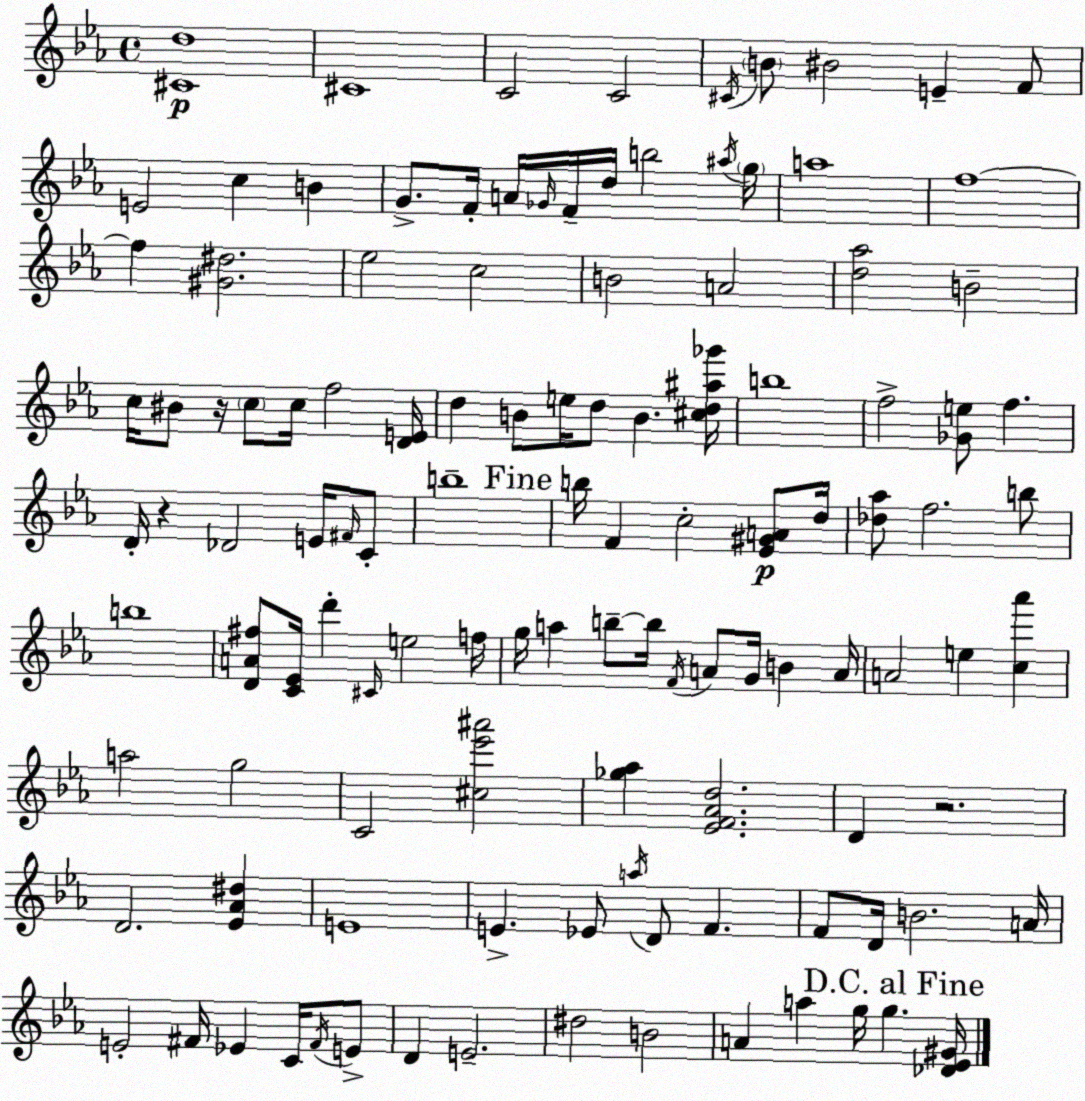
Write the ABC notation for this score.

X:1
T:
M:C
L:1/8
K:Eb
!p![^Cd]8 | ^C8 | C4 C4 | {/^C/2} =B ^B4 !tenuto!=E2 F |
=E4 c2 =B2 | !accent!G3/2 .F/2 =A/2 {_G/2} !tenuto!F/2 d/2 =b4 {/^a/2} =g/2 | =a8 | f8- |
f2 [^G^d]6 | e4 c4 | =B4 =A4 | [da]4 !tenuto!=B4 |
c/2 ^B z/2 c c/2 f4 [D=E]/2 | d2 =B =e/2 d =B3 [^cd^a_g']/2 | =b8 | !accent!f4 [_G=e] f3 |
.D/2 z2 _D4 =E/2 {^F/2} .C | !tenuto!=b8 "^Fine"| =b/2 F2 .c4 !p![E^G=A] d/2 | [_da] f6 =b |
=b8 | [D=A^f] [CE]/2 .d'2 {^C/2} =e4 =f/2 | g/2 =a2 !tenuto!=b- =b/2 {/F/2} =A G/2 =B2 =A/2 | =A4 =e2 [c_a']2 |
=a4 g4 | C4 [^ce'^a']4 | [_ga]2 [EFAd]6 | D2 z6 |
D6 [EA^d]2 | =E8 | !accent!=E3 _E {/=a/2} D F3 | F D/2 =B6 =A/2 |
.=E4 ^F/2 _E2 C/2 {/^F/2} !accent!=E | D2 !tenuto!=E6 | ^d4 =B4 | =A2 =a2 g/2 g3 [_DE^G]/2 "^D.C. al Fine"|]